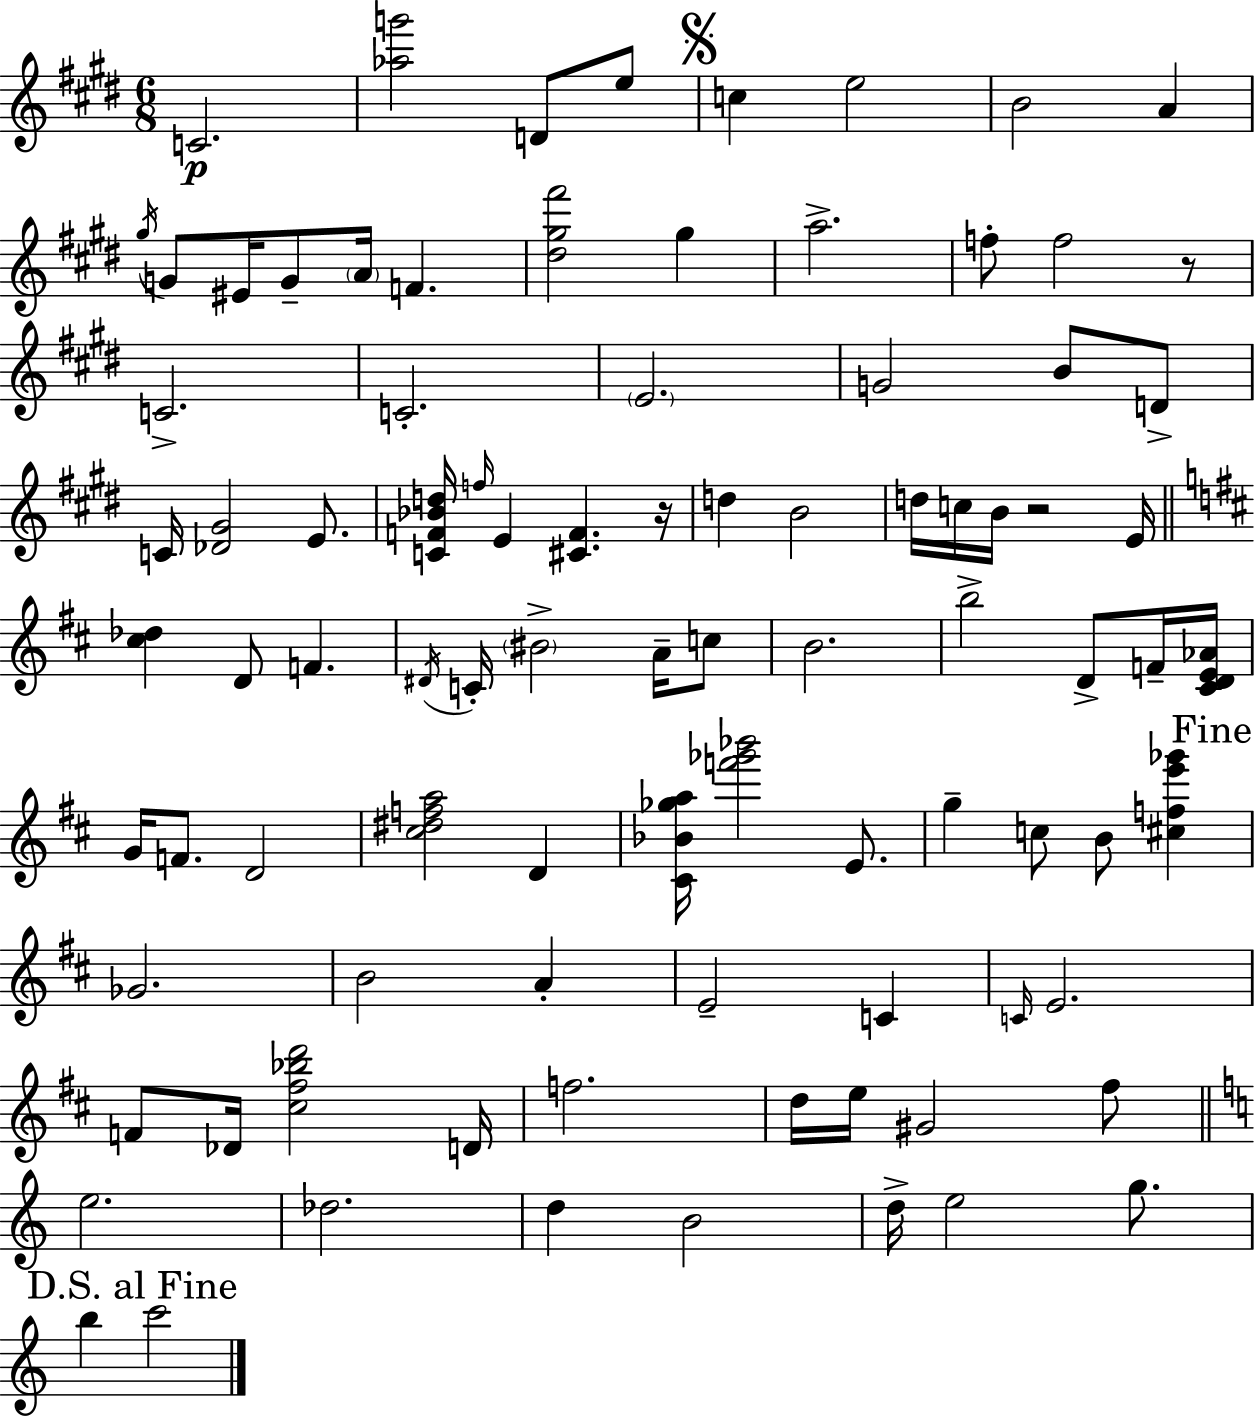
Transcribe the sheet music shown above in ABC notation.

X:1
T:
M:6/8
L:1/8
K:E
!p!=C6 | [_a=g']4 =D e !segno!| =c2 e4 | B4 A2 |
{/g/2} =G ^E/2 !tenuto!=G A/2 =F3 | [dgf']4 g2 | !accent!a6 | .=f =f4 z |
!accent!=C6 | .=C6 | E6 | =G4 B !accent!=D |
=C/2 [_DG]4 E3/2 | [=C=F_B=d]/2 {=f/2} E2 [^C=F]3 z/2 | =d2 B4 | =d/2 =c/2 B/2 z4 E/2 ||
K:D
[c_d]2 =D =F3 | {/^D/2} .=C/2 !accent!^B4 !tenuto!A/2 =c | B6 | !accent!b4 !accent!D !tenuto!=F/2 [CDE_A]/2 |
G/2 =F3/2 D4 | [c^d=fa]4 =D2 | [C_B_ga]/2 [=f'_g'_b']4 E3/2 | !tenuto!g2 =c B [^c=fe'_g']2 "^Fine"|
_G6 | B4 .A2 | !tenuto!E4 =C2 | {=C/2} E6 |
=F _D/2 [c^f_b=d']4 =D/2 | =f6 | d/2 e/2 ^G4 f ||
K:Am
e6 | _d6 | d2 B4 | !accent!d/2 e4 g3/2 |
b2 c'4 "^D.S. al Fine"|]